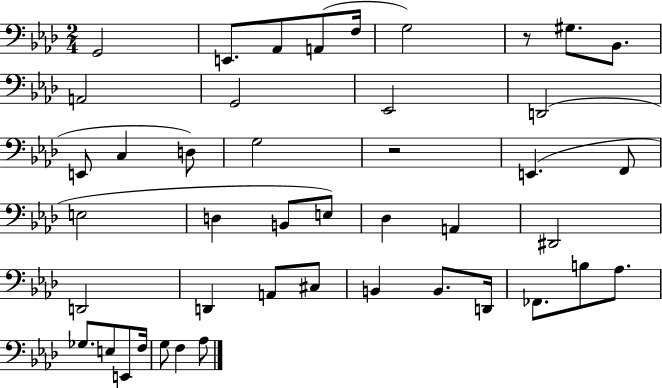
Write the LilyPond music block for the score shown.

{
  \clef bass
  \numericTimeSignature
  \time 2/4
  \key aes \major
  g,2 | e,8. aes,8 a,8( f16 | g2) | r8 gis8. bes,8. | \break a,2 | g,2 | ees,2 | d,2( | \break e,8 c4 d8) | g2 | r2 | e,4.( f,8 | \break e2 | d4 b,8 e8) | des4 a,4 | dis,2 | \break d,2 | d,4 a,8 cis8 | b,4 b,8. d,16 | fes,8. b8 aes8. | \break ges8. e8 e,8 f16 | g8 f4 aes8 | \bar "|."
}